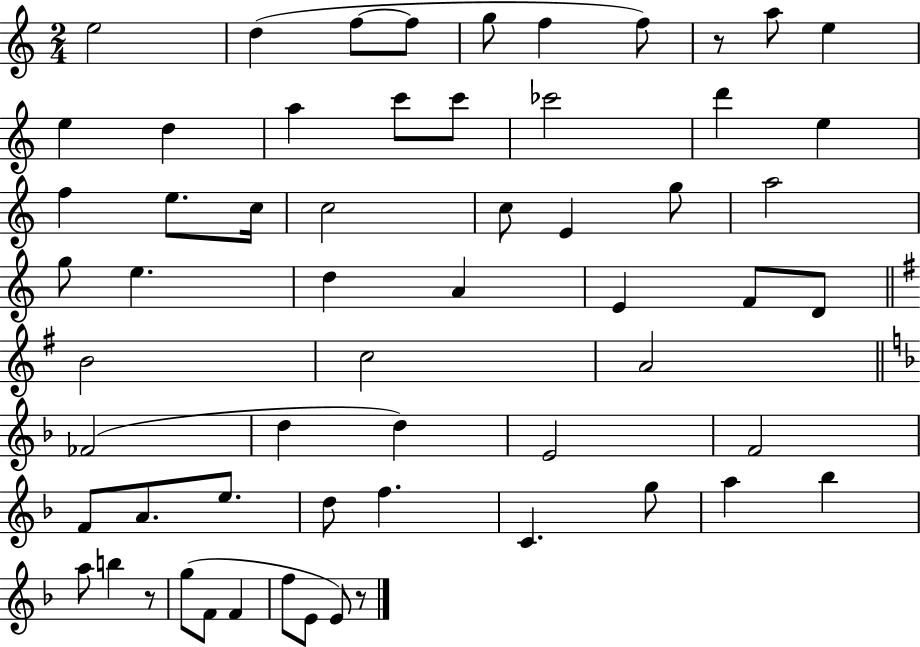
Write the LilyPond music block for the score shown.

{
  \clef treble
  \numericTimeSignature
  \time 2/4
  \key c \major
  e''2 | d''4( f''8~ f''8 | g''8 f''4 f''8) | r8 a''8 e''4 | \break e''4 d''4 | a''4 c'''8 c'''8 | ces'''2 | d'''4 e''4 | \break f''4 e''8. c''16 | c''2 | c''8 e'4 g''8 | a''2 | \break g''8 e''4. | d''4 a'4 | e'4 f'8 d'8 | \bar "||" \break \key g \major b'2 | c''2 | a'2 | \bar "||" \break \key f \major fes'2( | d''4 d''4) | e'2 | f'2 | \break f'8 a'8. e''8. | d''8 f''4. | c'4. g''8 | a''4 bes''4 | \break a''8 b''4 r8 | g''8( f'8 f'4 | f''8 e'8 e'8) r8 | \bar "|."
}